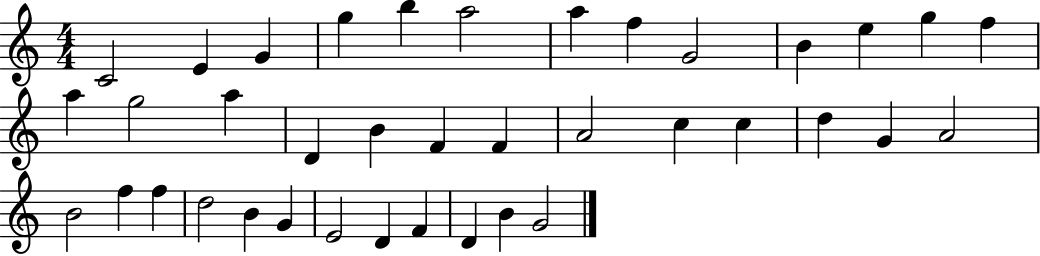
{
  \clef treble
  \numericTimeSignature
  \time 4/4
  \key c \major
  c'2 e'4 g'4 | g''4 b''4 a''2 | a''4 f''4 g'2 | b'4 e''4 g''4 f''4 | \break a''4 g''2 a''4 | d'4 b'4 f'4 f'4 | a'2 c''4 c''4 | d''4 g'4 a'2 | \break b'2 f''4 f''4 | d''2 b'4 g'4 | e'2 d'4 f'4 | d'4 b'4 g'2 | \break \bar "|."
}